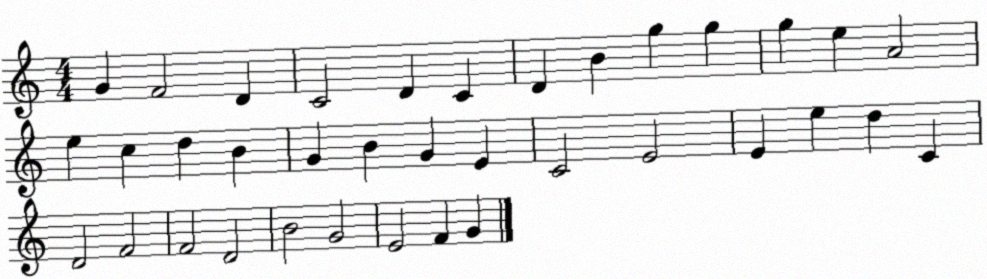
X:1
T:
M:4/4
L:1/8
K:C
G2 F4 D2 | C4 D2 C2 | D2 B2 g2 g2 | g2 e2 A4 |
e2 c2 d2 B2 | G2 B2 G2 E2 | C4 E4 | E2 e2 d2 C2 |
D4 F4 | F4 D4 | B4 G4 | E4 F2 G2 |]